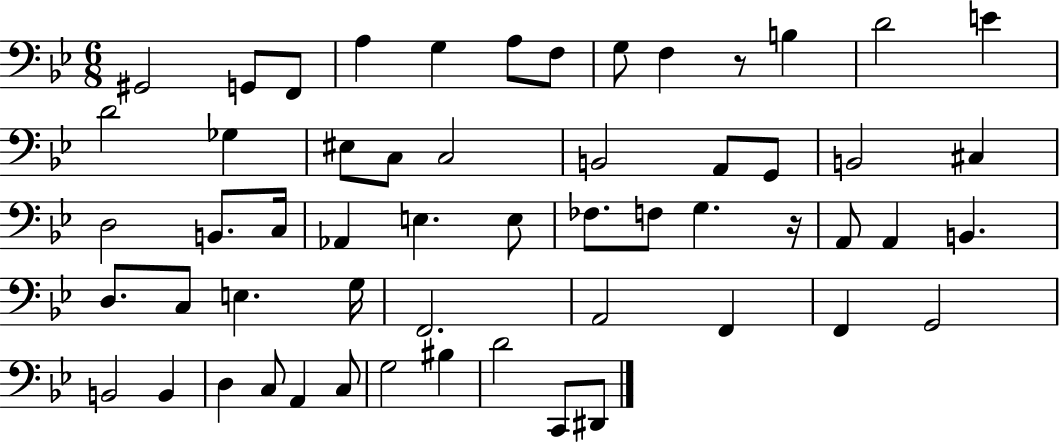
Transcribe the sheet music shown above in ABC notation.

X:1
T:
M:6/8
L:1/8
K:Bb clef=bass
^G,,4 =G,, F,, | A,2 G,2 A, F, | G, F,2 z =B,2 | D4 =E2 |
D4 _G,2 | ^E, C, C,4 | =B,,4 A,, G,, | =B,,4 ^C,2 |
D,4 =B,,3/2 C,/2 | _A,,2 =E,3 =E, | _F,3/2 =F, G,3 z/2 | A,, A,,2 =B,,3 |
D,3/2 C, =E,3 G,/2 | F,,6 | A,,4 F,,2 | F,,2 G,,4 |
=B,,4 =B,,2 | D,2 C, A,,2 C, | G,4 ^B,2 | D4 C,, ^D,, |]